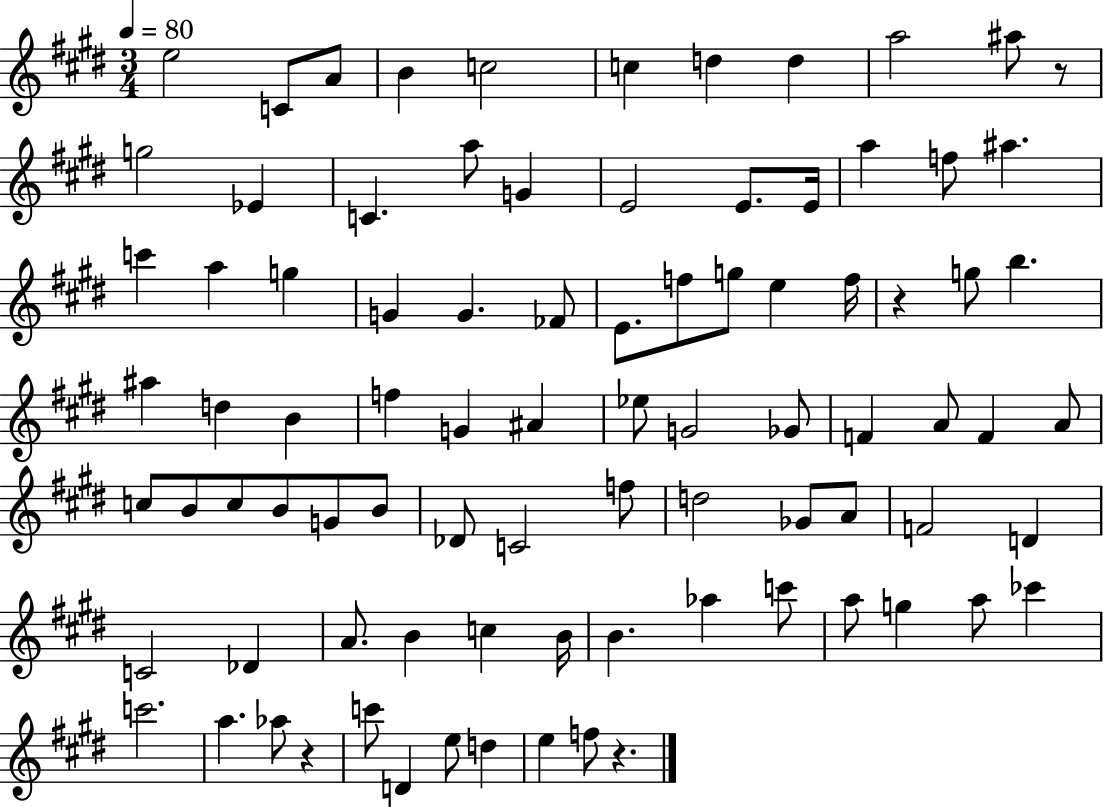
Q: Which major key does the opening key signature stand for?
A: E major